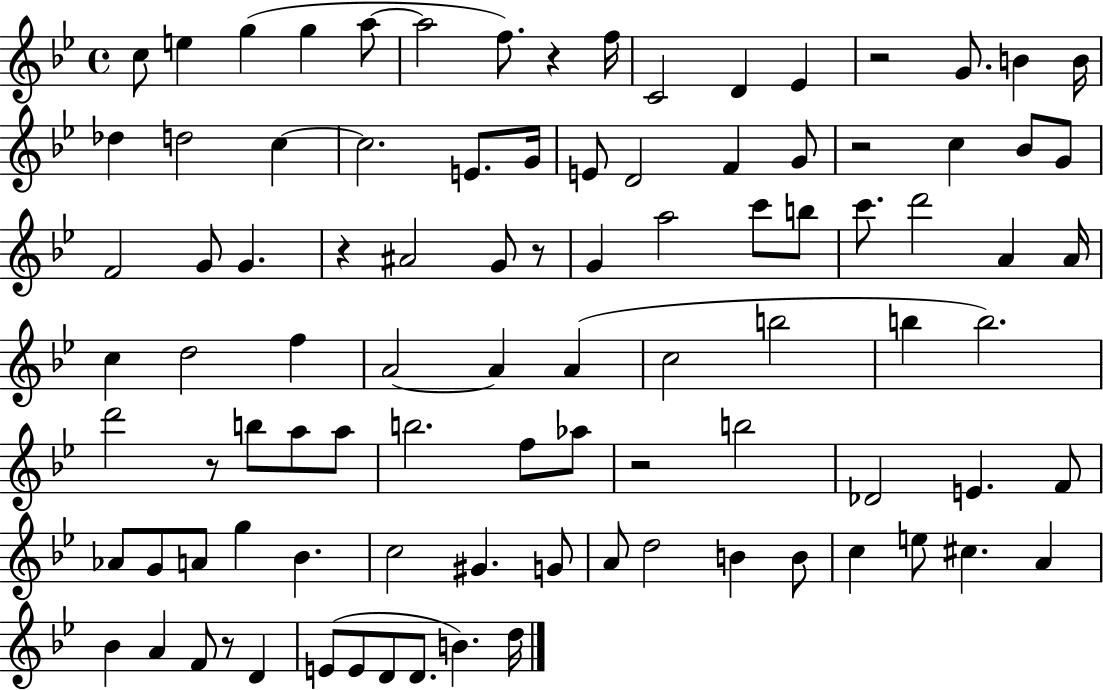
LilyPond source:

{
  \clef treble
  \time 4/4
  \defaultTimeSignature
  \key bes \major
  c''8 e''4 g''4( g''4 a''8~ | a''2 f''8.) r4 f''16 | c'2 d'4 ees'4 | r2 g'8. b'4 b'16 | \break des''4 d''2 c''4~ | c''2. e'8. g'16 | e'8 d'2 f'4 g'8 | r2 c''4 bes'8 g'8 | \break f'2 g'8 g'4. | r4 ais'2 g'8 r8 | g'4 a''2 c'''8 b''8 | c'''8. d'''2 a'4 a'16 | \break c''4 d''2 f''4 | a'2~ a'4 a'4( | c''2 b''2 | b''4 b''2.) | \break d'''2 r8 b''8 a''8 a''8 | b''2. f''8 aes''8 | r2 b''2 | des'2 e'4. f'8 | \break aes'8 g'8 a'8 g''4 bes'4. | c''2 gis'4. g'8 | a'8 d''2 b'4 b'8 | c''4 e''8 cis''4. a'4 | \break bes'4 a'4 f'8 r8 d'4 | e'8( e'8 d'8 d'8. b'4.) d''16 | \bar "|."
}